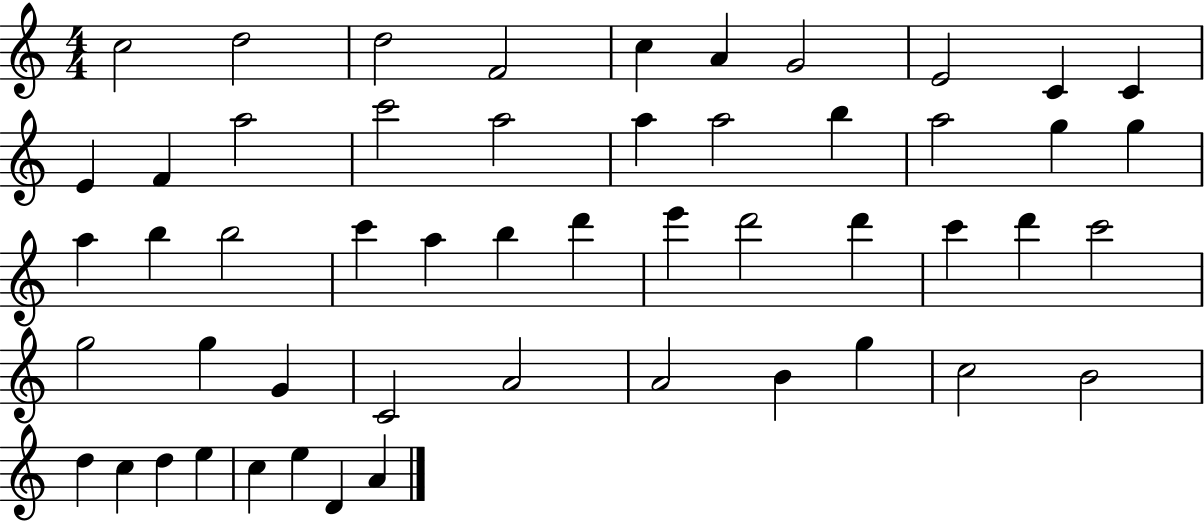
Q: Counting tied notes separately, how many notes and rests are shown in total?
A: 52